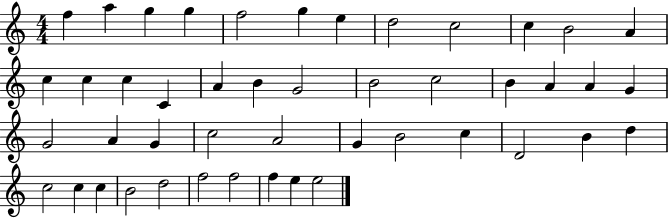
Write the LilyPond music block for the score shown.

{
  \clef treble
  \numericTimeSignature
  \time 4/4
  \key c \major
  f''4 a''4 g''4 g''4 | f''2 g''4 e''4 | d''2 c''2 | c''4 b'2 a'4 | \break c''4 c''4 c''4 c'4 | a'4 b'4 g'2 | b'2 c''2 | b'4 a'4 a'4 g'4 | \break g'2 a'4 g'4 | c''2 a'2 | g'4 b'2 c''4 | d'2 b'4 d''4 | \break c''2 c''4 c''4 | b'2 d''2 | f''2 f''2 | f''4 e''4 e''2 | \break \bar "|."
}